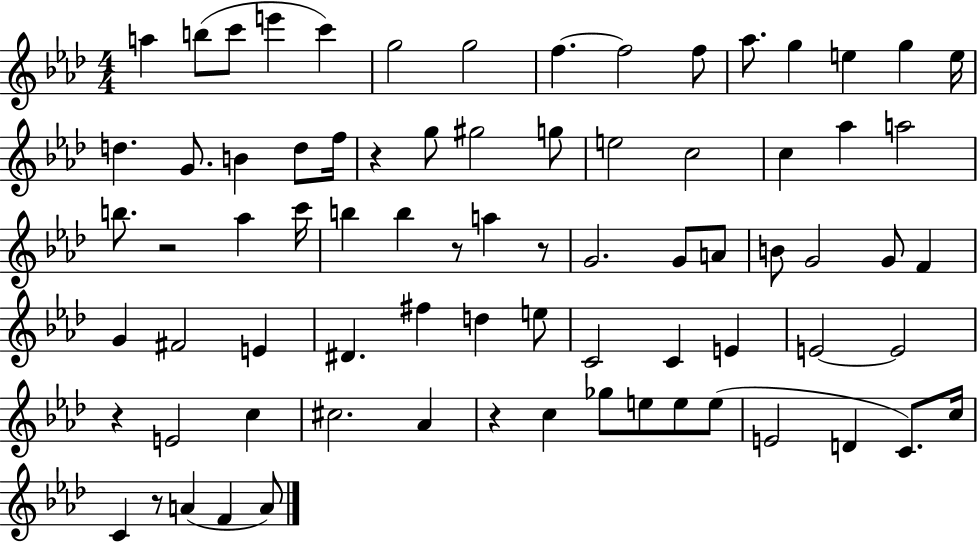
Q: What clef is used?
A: treble